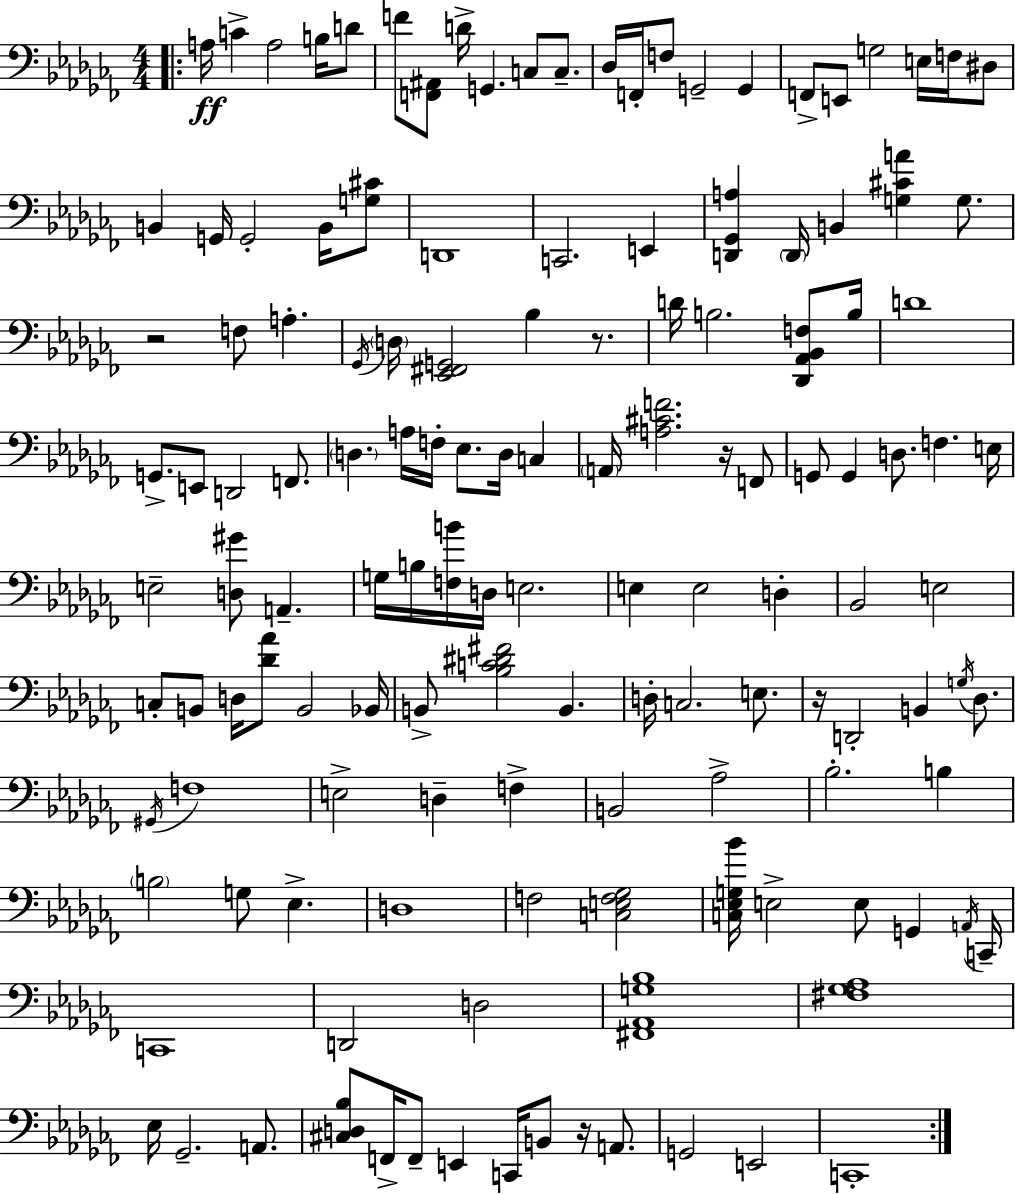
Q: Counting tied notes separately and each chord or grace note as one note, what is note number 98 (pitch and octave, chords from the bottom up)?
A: F3